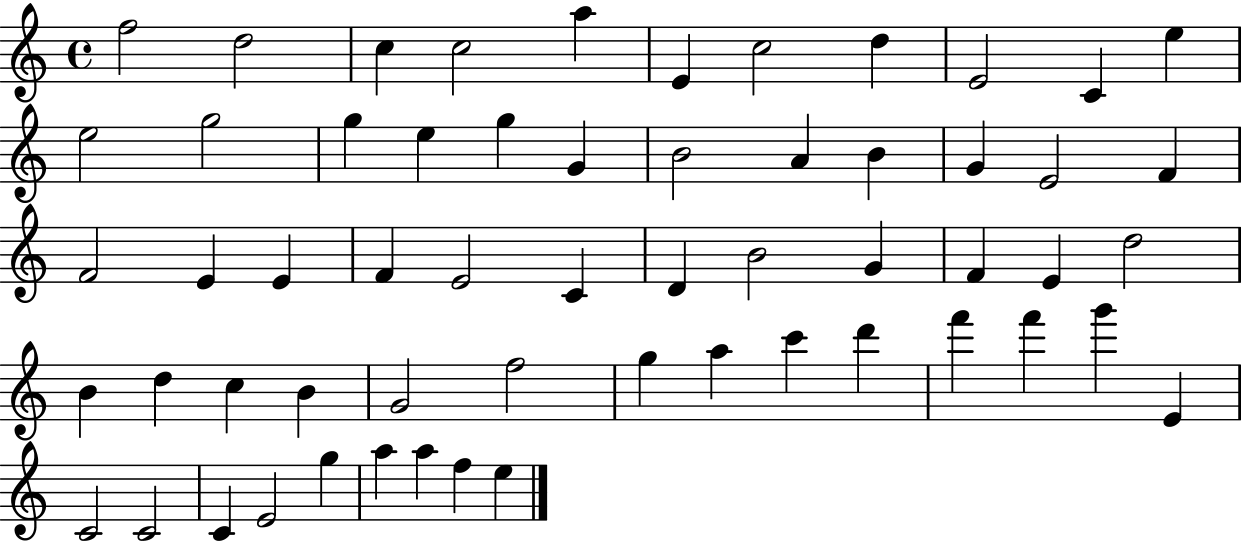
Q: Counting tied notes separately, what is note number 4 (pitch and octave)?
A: C5